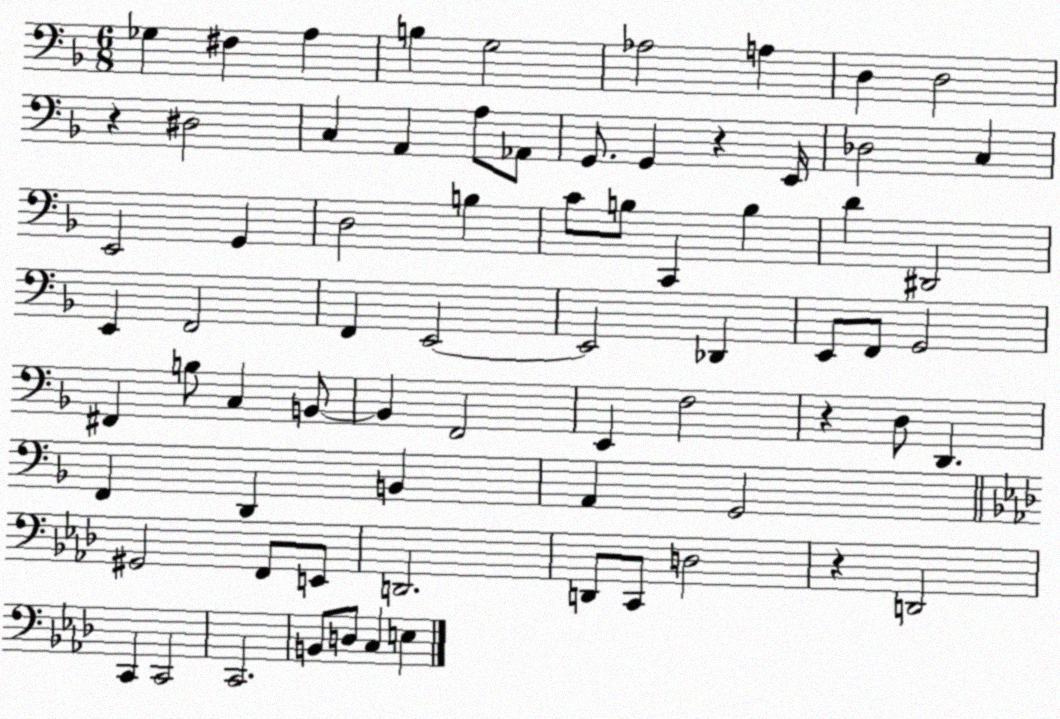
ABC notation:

X:1
T:
M:6/8
L:1/8
K:F clef=bass
_G,2 ^F,2 A,2 | =B,2 G,4 | _A,4 =A,2 | D,2 D,4 |
z2 ^D,4 | C,2 A,,2 A, _A,, | G,,3/2 G,,2 z2 E,,/2 | _D,4 C,2 |
E,,4 G,,2 | D,4 =B,2 | C =B, C,,2 =B,2 | D2 ^D,,4 |
E,,2 F,,4 | F,,2 E,,4- | E,,4 _D,,2 | E,, F,, G,,4 |
^F,,2 =B, C,2 =B,,- | =B,,2 F,,4 | E,,2 F,4 | z2 D, D,,3 |
F,,2 D,,2 =B,,2 | A,,2 G,,4 ||
K:Ab clef=bass
^G,,4 F,, =E,, | =D,,6 | =D,, C,, =D,4 | z2 =D,,4 |
C,,2 C,,4 | C,,6 | =B,, =D, C,2 =E,2 |]